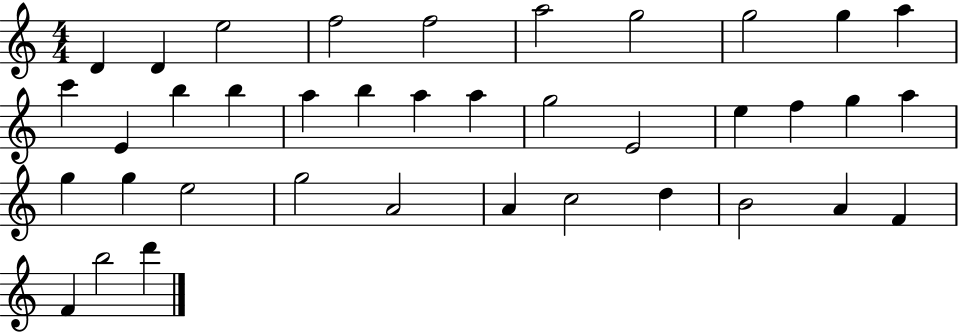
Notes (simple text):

D4/q D4/q E5/h F5/h F5/h A5/h G5/h G5/h G5/q A5/q C6/q E4/q B5/q B5/q A5/q B5/q A5/q A5/q G5/h E4/h E5/q F5/q G5/q A5/q G5/q G5/q E5/h G5/h A4/h A4/q C5/h D5/q B4/h A4/q F4/q F4/q B5/h D6/q